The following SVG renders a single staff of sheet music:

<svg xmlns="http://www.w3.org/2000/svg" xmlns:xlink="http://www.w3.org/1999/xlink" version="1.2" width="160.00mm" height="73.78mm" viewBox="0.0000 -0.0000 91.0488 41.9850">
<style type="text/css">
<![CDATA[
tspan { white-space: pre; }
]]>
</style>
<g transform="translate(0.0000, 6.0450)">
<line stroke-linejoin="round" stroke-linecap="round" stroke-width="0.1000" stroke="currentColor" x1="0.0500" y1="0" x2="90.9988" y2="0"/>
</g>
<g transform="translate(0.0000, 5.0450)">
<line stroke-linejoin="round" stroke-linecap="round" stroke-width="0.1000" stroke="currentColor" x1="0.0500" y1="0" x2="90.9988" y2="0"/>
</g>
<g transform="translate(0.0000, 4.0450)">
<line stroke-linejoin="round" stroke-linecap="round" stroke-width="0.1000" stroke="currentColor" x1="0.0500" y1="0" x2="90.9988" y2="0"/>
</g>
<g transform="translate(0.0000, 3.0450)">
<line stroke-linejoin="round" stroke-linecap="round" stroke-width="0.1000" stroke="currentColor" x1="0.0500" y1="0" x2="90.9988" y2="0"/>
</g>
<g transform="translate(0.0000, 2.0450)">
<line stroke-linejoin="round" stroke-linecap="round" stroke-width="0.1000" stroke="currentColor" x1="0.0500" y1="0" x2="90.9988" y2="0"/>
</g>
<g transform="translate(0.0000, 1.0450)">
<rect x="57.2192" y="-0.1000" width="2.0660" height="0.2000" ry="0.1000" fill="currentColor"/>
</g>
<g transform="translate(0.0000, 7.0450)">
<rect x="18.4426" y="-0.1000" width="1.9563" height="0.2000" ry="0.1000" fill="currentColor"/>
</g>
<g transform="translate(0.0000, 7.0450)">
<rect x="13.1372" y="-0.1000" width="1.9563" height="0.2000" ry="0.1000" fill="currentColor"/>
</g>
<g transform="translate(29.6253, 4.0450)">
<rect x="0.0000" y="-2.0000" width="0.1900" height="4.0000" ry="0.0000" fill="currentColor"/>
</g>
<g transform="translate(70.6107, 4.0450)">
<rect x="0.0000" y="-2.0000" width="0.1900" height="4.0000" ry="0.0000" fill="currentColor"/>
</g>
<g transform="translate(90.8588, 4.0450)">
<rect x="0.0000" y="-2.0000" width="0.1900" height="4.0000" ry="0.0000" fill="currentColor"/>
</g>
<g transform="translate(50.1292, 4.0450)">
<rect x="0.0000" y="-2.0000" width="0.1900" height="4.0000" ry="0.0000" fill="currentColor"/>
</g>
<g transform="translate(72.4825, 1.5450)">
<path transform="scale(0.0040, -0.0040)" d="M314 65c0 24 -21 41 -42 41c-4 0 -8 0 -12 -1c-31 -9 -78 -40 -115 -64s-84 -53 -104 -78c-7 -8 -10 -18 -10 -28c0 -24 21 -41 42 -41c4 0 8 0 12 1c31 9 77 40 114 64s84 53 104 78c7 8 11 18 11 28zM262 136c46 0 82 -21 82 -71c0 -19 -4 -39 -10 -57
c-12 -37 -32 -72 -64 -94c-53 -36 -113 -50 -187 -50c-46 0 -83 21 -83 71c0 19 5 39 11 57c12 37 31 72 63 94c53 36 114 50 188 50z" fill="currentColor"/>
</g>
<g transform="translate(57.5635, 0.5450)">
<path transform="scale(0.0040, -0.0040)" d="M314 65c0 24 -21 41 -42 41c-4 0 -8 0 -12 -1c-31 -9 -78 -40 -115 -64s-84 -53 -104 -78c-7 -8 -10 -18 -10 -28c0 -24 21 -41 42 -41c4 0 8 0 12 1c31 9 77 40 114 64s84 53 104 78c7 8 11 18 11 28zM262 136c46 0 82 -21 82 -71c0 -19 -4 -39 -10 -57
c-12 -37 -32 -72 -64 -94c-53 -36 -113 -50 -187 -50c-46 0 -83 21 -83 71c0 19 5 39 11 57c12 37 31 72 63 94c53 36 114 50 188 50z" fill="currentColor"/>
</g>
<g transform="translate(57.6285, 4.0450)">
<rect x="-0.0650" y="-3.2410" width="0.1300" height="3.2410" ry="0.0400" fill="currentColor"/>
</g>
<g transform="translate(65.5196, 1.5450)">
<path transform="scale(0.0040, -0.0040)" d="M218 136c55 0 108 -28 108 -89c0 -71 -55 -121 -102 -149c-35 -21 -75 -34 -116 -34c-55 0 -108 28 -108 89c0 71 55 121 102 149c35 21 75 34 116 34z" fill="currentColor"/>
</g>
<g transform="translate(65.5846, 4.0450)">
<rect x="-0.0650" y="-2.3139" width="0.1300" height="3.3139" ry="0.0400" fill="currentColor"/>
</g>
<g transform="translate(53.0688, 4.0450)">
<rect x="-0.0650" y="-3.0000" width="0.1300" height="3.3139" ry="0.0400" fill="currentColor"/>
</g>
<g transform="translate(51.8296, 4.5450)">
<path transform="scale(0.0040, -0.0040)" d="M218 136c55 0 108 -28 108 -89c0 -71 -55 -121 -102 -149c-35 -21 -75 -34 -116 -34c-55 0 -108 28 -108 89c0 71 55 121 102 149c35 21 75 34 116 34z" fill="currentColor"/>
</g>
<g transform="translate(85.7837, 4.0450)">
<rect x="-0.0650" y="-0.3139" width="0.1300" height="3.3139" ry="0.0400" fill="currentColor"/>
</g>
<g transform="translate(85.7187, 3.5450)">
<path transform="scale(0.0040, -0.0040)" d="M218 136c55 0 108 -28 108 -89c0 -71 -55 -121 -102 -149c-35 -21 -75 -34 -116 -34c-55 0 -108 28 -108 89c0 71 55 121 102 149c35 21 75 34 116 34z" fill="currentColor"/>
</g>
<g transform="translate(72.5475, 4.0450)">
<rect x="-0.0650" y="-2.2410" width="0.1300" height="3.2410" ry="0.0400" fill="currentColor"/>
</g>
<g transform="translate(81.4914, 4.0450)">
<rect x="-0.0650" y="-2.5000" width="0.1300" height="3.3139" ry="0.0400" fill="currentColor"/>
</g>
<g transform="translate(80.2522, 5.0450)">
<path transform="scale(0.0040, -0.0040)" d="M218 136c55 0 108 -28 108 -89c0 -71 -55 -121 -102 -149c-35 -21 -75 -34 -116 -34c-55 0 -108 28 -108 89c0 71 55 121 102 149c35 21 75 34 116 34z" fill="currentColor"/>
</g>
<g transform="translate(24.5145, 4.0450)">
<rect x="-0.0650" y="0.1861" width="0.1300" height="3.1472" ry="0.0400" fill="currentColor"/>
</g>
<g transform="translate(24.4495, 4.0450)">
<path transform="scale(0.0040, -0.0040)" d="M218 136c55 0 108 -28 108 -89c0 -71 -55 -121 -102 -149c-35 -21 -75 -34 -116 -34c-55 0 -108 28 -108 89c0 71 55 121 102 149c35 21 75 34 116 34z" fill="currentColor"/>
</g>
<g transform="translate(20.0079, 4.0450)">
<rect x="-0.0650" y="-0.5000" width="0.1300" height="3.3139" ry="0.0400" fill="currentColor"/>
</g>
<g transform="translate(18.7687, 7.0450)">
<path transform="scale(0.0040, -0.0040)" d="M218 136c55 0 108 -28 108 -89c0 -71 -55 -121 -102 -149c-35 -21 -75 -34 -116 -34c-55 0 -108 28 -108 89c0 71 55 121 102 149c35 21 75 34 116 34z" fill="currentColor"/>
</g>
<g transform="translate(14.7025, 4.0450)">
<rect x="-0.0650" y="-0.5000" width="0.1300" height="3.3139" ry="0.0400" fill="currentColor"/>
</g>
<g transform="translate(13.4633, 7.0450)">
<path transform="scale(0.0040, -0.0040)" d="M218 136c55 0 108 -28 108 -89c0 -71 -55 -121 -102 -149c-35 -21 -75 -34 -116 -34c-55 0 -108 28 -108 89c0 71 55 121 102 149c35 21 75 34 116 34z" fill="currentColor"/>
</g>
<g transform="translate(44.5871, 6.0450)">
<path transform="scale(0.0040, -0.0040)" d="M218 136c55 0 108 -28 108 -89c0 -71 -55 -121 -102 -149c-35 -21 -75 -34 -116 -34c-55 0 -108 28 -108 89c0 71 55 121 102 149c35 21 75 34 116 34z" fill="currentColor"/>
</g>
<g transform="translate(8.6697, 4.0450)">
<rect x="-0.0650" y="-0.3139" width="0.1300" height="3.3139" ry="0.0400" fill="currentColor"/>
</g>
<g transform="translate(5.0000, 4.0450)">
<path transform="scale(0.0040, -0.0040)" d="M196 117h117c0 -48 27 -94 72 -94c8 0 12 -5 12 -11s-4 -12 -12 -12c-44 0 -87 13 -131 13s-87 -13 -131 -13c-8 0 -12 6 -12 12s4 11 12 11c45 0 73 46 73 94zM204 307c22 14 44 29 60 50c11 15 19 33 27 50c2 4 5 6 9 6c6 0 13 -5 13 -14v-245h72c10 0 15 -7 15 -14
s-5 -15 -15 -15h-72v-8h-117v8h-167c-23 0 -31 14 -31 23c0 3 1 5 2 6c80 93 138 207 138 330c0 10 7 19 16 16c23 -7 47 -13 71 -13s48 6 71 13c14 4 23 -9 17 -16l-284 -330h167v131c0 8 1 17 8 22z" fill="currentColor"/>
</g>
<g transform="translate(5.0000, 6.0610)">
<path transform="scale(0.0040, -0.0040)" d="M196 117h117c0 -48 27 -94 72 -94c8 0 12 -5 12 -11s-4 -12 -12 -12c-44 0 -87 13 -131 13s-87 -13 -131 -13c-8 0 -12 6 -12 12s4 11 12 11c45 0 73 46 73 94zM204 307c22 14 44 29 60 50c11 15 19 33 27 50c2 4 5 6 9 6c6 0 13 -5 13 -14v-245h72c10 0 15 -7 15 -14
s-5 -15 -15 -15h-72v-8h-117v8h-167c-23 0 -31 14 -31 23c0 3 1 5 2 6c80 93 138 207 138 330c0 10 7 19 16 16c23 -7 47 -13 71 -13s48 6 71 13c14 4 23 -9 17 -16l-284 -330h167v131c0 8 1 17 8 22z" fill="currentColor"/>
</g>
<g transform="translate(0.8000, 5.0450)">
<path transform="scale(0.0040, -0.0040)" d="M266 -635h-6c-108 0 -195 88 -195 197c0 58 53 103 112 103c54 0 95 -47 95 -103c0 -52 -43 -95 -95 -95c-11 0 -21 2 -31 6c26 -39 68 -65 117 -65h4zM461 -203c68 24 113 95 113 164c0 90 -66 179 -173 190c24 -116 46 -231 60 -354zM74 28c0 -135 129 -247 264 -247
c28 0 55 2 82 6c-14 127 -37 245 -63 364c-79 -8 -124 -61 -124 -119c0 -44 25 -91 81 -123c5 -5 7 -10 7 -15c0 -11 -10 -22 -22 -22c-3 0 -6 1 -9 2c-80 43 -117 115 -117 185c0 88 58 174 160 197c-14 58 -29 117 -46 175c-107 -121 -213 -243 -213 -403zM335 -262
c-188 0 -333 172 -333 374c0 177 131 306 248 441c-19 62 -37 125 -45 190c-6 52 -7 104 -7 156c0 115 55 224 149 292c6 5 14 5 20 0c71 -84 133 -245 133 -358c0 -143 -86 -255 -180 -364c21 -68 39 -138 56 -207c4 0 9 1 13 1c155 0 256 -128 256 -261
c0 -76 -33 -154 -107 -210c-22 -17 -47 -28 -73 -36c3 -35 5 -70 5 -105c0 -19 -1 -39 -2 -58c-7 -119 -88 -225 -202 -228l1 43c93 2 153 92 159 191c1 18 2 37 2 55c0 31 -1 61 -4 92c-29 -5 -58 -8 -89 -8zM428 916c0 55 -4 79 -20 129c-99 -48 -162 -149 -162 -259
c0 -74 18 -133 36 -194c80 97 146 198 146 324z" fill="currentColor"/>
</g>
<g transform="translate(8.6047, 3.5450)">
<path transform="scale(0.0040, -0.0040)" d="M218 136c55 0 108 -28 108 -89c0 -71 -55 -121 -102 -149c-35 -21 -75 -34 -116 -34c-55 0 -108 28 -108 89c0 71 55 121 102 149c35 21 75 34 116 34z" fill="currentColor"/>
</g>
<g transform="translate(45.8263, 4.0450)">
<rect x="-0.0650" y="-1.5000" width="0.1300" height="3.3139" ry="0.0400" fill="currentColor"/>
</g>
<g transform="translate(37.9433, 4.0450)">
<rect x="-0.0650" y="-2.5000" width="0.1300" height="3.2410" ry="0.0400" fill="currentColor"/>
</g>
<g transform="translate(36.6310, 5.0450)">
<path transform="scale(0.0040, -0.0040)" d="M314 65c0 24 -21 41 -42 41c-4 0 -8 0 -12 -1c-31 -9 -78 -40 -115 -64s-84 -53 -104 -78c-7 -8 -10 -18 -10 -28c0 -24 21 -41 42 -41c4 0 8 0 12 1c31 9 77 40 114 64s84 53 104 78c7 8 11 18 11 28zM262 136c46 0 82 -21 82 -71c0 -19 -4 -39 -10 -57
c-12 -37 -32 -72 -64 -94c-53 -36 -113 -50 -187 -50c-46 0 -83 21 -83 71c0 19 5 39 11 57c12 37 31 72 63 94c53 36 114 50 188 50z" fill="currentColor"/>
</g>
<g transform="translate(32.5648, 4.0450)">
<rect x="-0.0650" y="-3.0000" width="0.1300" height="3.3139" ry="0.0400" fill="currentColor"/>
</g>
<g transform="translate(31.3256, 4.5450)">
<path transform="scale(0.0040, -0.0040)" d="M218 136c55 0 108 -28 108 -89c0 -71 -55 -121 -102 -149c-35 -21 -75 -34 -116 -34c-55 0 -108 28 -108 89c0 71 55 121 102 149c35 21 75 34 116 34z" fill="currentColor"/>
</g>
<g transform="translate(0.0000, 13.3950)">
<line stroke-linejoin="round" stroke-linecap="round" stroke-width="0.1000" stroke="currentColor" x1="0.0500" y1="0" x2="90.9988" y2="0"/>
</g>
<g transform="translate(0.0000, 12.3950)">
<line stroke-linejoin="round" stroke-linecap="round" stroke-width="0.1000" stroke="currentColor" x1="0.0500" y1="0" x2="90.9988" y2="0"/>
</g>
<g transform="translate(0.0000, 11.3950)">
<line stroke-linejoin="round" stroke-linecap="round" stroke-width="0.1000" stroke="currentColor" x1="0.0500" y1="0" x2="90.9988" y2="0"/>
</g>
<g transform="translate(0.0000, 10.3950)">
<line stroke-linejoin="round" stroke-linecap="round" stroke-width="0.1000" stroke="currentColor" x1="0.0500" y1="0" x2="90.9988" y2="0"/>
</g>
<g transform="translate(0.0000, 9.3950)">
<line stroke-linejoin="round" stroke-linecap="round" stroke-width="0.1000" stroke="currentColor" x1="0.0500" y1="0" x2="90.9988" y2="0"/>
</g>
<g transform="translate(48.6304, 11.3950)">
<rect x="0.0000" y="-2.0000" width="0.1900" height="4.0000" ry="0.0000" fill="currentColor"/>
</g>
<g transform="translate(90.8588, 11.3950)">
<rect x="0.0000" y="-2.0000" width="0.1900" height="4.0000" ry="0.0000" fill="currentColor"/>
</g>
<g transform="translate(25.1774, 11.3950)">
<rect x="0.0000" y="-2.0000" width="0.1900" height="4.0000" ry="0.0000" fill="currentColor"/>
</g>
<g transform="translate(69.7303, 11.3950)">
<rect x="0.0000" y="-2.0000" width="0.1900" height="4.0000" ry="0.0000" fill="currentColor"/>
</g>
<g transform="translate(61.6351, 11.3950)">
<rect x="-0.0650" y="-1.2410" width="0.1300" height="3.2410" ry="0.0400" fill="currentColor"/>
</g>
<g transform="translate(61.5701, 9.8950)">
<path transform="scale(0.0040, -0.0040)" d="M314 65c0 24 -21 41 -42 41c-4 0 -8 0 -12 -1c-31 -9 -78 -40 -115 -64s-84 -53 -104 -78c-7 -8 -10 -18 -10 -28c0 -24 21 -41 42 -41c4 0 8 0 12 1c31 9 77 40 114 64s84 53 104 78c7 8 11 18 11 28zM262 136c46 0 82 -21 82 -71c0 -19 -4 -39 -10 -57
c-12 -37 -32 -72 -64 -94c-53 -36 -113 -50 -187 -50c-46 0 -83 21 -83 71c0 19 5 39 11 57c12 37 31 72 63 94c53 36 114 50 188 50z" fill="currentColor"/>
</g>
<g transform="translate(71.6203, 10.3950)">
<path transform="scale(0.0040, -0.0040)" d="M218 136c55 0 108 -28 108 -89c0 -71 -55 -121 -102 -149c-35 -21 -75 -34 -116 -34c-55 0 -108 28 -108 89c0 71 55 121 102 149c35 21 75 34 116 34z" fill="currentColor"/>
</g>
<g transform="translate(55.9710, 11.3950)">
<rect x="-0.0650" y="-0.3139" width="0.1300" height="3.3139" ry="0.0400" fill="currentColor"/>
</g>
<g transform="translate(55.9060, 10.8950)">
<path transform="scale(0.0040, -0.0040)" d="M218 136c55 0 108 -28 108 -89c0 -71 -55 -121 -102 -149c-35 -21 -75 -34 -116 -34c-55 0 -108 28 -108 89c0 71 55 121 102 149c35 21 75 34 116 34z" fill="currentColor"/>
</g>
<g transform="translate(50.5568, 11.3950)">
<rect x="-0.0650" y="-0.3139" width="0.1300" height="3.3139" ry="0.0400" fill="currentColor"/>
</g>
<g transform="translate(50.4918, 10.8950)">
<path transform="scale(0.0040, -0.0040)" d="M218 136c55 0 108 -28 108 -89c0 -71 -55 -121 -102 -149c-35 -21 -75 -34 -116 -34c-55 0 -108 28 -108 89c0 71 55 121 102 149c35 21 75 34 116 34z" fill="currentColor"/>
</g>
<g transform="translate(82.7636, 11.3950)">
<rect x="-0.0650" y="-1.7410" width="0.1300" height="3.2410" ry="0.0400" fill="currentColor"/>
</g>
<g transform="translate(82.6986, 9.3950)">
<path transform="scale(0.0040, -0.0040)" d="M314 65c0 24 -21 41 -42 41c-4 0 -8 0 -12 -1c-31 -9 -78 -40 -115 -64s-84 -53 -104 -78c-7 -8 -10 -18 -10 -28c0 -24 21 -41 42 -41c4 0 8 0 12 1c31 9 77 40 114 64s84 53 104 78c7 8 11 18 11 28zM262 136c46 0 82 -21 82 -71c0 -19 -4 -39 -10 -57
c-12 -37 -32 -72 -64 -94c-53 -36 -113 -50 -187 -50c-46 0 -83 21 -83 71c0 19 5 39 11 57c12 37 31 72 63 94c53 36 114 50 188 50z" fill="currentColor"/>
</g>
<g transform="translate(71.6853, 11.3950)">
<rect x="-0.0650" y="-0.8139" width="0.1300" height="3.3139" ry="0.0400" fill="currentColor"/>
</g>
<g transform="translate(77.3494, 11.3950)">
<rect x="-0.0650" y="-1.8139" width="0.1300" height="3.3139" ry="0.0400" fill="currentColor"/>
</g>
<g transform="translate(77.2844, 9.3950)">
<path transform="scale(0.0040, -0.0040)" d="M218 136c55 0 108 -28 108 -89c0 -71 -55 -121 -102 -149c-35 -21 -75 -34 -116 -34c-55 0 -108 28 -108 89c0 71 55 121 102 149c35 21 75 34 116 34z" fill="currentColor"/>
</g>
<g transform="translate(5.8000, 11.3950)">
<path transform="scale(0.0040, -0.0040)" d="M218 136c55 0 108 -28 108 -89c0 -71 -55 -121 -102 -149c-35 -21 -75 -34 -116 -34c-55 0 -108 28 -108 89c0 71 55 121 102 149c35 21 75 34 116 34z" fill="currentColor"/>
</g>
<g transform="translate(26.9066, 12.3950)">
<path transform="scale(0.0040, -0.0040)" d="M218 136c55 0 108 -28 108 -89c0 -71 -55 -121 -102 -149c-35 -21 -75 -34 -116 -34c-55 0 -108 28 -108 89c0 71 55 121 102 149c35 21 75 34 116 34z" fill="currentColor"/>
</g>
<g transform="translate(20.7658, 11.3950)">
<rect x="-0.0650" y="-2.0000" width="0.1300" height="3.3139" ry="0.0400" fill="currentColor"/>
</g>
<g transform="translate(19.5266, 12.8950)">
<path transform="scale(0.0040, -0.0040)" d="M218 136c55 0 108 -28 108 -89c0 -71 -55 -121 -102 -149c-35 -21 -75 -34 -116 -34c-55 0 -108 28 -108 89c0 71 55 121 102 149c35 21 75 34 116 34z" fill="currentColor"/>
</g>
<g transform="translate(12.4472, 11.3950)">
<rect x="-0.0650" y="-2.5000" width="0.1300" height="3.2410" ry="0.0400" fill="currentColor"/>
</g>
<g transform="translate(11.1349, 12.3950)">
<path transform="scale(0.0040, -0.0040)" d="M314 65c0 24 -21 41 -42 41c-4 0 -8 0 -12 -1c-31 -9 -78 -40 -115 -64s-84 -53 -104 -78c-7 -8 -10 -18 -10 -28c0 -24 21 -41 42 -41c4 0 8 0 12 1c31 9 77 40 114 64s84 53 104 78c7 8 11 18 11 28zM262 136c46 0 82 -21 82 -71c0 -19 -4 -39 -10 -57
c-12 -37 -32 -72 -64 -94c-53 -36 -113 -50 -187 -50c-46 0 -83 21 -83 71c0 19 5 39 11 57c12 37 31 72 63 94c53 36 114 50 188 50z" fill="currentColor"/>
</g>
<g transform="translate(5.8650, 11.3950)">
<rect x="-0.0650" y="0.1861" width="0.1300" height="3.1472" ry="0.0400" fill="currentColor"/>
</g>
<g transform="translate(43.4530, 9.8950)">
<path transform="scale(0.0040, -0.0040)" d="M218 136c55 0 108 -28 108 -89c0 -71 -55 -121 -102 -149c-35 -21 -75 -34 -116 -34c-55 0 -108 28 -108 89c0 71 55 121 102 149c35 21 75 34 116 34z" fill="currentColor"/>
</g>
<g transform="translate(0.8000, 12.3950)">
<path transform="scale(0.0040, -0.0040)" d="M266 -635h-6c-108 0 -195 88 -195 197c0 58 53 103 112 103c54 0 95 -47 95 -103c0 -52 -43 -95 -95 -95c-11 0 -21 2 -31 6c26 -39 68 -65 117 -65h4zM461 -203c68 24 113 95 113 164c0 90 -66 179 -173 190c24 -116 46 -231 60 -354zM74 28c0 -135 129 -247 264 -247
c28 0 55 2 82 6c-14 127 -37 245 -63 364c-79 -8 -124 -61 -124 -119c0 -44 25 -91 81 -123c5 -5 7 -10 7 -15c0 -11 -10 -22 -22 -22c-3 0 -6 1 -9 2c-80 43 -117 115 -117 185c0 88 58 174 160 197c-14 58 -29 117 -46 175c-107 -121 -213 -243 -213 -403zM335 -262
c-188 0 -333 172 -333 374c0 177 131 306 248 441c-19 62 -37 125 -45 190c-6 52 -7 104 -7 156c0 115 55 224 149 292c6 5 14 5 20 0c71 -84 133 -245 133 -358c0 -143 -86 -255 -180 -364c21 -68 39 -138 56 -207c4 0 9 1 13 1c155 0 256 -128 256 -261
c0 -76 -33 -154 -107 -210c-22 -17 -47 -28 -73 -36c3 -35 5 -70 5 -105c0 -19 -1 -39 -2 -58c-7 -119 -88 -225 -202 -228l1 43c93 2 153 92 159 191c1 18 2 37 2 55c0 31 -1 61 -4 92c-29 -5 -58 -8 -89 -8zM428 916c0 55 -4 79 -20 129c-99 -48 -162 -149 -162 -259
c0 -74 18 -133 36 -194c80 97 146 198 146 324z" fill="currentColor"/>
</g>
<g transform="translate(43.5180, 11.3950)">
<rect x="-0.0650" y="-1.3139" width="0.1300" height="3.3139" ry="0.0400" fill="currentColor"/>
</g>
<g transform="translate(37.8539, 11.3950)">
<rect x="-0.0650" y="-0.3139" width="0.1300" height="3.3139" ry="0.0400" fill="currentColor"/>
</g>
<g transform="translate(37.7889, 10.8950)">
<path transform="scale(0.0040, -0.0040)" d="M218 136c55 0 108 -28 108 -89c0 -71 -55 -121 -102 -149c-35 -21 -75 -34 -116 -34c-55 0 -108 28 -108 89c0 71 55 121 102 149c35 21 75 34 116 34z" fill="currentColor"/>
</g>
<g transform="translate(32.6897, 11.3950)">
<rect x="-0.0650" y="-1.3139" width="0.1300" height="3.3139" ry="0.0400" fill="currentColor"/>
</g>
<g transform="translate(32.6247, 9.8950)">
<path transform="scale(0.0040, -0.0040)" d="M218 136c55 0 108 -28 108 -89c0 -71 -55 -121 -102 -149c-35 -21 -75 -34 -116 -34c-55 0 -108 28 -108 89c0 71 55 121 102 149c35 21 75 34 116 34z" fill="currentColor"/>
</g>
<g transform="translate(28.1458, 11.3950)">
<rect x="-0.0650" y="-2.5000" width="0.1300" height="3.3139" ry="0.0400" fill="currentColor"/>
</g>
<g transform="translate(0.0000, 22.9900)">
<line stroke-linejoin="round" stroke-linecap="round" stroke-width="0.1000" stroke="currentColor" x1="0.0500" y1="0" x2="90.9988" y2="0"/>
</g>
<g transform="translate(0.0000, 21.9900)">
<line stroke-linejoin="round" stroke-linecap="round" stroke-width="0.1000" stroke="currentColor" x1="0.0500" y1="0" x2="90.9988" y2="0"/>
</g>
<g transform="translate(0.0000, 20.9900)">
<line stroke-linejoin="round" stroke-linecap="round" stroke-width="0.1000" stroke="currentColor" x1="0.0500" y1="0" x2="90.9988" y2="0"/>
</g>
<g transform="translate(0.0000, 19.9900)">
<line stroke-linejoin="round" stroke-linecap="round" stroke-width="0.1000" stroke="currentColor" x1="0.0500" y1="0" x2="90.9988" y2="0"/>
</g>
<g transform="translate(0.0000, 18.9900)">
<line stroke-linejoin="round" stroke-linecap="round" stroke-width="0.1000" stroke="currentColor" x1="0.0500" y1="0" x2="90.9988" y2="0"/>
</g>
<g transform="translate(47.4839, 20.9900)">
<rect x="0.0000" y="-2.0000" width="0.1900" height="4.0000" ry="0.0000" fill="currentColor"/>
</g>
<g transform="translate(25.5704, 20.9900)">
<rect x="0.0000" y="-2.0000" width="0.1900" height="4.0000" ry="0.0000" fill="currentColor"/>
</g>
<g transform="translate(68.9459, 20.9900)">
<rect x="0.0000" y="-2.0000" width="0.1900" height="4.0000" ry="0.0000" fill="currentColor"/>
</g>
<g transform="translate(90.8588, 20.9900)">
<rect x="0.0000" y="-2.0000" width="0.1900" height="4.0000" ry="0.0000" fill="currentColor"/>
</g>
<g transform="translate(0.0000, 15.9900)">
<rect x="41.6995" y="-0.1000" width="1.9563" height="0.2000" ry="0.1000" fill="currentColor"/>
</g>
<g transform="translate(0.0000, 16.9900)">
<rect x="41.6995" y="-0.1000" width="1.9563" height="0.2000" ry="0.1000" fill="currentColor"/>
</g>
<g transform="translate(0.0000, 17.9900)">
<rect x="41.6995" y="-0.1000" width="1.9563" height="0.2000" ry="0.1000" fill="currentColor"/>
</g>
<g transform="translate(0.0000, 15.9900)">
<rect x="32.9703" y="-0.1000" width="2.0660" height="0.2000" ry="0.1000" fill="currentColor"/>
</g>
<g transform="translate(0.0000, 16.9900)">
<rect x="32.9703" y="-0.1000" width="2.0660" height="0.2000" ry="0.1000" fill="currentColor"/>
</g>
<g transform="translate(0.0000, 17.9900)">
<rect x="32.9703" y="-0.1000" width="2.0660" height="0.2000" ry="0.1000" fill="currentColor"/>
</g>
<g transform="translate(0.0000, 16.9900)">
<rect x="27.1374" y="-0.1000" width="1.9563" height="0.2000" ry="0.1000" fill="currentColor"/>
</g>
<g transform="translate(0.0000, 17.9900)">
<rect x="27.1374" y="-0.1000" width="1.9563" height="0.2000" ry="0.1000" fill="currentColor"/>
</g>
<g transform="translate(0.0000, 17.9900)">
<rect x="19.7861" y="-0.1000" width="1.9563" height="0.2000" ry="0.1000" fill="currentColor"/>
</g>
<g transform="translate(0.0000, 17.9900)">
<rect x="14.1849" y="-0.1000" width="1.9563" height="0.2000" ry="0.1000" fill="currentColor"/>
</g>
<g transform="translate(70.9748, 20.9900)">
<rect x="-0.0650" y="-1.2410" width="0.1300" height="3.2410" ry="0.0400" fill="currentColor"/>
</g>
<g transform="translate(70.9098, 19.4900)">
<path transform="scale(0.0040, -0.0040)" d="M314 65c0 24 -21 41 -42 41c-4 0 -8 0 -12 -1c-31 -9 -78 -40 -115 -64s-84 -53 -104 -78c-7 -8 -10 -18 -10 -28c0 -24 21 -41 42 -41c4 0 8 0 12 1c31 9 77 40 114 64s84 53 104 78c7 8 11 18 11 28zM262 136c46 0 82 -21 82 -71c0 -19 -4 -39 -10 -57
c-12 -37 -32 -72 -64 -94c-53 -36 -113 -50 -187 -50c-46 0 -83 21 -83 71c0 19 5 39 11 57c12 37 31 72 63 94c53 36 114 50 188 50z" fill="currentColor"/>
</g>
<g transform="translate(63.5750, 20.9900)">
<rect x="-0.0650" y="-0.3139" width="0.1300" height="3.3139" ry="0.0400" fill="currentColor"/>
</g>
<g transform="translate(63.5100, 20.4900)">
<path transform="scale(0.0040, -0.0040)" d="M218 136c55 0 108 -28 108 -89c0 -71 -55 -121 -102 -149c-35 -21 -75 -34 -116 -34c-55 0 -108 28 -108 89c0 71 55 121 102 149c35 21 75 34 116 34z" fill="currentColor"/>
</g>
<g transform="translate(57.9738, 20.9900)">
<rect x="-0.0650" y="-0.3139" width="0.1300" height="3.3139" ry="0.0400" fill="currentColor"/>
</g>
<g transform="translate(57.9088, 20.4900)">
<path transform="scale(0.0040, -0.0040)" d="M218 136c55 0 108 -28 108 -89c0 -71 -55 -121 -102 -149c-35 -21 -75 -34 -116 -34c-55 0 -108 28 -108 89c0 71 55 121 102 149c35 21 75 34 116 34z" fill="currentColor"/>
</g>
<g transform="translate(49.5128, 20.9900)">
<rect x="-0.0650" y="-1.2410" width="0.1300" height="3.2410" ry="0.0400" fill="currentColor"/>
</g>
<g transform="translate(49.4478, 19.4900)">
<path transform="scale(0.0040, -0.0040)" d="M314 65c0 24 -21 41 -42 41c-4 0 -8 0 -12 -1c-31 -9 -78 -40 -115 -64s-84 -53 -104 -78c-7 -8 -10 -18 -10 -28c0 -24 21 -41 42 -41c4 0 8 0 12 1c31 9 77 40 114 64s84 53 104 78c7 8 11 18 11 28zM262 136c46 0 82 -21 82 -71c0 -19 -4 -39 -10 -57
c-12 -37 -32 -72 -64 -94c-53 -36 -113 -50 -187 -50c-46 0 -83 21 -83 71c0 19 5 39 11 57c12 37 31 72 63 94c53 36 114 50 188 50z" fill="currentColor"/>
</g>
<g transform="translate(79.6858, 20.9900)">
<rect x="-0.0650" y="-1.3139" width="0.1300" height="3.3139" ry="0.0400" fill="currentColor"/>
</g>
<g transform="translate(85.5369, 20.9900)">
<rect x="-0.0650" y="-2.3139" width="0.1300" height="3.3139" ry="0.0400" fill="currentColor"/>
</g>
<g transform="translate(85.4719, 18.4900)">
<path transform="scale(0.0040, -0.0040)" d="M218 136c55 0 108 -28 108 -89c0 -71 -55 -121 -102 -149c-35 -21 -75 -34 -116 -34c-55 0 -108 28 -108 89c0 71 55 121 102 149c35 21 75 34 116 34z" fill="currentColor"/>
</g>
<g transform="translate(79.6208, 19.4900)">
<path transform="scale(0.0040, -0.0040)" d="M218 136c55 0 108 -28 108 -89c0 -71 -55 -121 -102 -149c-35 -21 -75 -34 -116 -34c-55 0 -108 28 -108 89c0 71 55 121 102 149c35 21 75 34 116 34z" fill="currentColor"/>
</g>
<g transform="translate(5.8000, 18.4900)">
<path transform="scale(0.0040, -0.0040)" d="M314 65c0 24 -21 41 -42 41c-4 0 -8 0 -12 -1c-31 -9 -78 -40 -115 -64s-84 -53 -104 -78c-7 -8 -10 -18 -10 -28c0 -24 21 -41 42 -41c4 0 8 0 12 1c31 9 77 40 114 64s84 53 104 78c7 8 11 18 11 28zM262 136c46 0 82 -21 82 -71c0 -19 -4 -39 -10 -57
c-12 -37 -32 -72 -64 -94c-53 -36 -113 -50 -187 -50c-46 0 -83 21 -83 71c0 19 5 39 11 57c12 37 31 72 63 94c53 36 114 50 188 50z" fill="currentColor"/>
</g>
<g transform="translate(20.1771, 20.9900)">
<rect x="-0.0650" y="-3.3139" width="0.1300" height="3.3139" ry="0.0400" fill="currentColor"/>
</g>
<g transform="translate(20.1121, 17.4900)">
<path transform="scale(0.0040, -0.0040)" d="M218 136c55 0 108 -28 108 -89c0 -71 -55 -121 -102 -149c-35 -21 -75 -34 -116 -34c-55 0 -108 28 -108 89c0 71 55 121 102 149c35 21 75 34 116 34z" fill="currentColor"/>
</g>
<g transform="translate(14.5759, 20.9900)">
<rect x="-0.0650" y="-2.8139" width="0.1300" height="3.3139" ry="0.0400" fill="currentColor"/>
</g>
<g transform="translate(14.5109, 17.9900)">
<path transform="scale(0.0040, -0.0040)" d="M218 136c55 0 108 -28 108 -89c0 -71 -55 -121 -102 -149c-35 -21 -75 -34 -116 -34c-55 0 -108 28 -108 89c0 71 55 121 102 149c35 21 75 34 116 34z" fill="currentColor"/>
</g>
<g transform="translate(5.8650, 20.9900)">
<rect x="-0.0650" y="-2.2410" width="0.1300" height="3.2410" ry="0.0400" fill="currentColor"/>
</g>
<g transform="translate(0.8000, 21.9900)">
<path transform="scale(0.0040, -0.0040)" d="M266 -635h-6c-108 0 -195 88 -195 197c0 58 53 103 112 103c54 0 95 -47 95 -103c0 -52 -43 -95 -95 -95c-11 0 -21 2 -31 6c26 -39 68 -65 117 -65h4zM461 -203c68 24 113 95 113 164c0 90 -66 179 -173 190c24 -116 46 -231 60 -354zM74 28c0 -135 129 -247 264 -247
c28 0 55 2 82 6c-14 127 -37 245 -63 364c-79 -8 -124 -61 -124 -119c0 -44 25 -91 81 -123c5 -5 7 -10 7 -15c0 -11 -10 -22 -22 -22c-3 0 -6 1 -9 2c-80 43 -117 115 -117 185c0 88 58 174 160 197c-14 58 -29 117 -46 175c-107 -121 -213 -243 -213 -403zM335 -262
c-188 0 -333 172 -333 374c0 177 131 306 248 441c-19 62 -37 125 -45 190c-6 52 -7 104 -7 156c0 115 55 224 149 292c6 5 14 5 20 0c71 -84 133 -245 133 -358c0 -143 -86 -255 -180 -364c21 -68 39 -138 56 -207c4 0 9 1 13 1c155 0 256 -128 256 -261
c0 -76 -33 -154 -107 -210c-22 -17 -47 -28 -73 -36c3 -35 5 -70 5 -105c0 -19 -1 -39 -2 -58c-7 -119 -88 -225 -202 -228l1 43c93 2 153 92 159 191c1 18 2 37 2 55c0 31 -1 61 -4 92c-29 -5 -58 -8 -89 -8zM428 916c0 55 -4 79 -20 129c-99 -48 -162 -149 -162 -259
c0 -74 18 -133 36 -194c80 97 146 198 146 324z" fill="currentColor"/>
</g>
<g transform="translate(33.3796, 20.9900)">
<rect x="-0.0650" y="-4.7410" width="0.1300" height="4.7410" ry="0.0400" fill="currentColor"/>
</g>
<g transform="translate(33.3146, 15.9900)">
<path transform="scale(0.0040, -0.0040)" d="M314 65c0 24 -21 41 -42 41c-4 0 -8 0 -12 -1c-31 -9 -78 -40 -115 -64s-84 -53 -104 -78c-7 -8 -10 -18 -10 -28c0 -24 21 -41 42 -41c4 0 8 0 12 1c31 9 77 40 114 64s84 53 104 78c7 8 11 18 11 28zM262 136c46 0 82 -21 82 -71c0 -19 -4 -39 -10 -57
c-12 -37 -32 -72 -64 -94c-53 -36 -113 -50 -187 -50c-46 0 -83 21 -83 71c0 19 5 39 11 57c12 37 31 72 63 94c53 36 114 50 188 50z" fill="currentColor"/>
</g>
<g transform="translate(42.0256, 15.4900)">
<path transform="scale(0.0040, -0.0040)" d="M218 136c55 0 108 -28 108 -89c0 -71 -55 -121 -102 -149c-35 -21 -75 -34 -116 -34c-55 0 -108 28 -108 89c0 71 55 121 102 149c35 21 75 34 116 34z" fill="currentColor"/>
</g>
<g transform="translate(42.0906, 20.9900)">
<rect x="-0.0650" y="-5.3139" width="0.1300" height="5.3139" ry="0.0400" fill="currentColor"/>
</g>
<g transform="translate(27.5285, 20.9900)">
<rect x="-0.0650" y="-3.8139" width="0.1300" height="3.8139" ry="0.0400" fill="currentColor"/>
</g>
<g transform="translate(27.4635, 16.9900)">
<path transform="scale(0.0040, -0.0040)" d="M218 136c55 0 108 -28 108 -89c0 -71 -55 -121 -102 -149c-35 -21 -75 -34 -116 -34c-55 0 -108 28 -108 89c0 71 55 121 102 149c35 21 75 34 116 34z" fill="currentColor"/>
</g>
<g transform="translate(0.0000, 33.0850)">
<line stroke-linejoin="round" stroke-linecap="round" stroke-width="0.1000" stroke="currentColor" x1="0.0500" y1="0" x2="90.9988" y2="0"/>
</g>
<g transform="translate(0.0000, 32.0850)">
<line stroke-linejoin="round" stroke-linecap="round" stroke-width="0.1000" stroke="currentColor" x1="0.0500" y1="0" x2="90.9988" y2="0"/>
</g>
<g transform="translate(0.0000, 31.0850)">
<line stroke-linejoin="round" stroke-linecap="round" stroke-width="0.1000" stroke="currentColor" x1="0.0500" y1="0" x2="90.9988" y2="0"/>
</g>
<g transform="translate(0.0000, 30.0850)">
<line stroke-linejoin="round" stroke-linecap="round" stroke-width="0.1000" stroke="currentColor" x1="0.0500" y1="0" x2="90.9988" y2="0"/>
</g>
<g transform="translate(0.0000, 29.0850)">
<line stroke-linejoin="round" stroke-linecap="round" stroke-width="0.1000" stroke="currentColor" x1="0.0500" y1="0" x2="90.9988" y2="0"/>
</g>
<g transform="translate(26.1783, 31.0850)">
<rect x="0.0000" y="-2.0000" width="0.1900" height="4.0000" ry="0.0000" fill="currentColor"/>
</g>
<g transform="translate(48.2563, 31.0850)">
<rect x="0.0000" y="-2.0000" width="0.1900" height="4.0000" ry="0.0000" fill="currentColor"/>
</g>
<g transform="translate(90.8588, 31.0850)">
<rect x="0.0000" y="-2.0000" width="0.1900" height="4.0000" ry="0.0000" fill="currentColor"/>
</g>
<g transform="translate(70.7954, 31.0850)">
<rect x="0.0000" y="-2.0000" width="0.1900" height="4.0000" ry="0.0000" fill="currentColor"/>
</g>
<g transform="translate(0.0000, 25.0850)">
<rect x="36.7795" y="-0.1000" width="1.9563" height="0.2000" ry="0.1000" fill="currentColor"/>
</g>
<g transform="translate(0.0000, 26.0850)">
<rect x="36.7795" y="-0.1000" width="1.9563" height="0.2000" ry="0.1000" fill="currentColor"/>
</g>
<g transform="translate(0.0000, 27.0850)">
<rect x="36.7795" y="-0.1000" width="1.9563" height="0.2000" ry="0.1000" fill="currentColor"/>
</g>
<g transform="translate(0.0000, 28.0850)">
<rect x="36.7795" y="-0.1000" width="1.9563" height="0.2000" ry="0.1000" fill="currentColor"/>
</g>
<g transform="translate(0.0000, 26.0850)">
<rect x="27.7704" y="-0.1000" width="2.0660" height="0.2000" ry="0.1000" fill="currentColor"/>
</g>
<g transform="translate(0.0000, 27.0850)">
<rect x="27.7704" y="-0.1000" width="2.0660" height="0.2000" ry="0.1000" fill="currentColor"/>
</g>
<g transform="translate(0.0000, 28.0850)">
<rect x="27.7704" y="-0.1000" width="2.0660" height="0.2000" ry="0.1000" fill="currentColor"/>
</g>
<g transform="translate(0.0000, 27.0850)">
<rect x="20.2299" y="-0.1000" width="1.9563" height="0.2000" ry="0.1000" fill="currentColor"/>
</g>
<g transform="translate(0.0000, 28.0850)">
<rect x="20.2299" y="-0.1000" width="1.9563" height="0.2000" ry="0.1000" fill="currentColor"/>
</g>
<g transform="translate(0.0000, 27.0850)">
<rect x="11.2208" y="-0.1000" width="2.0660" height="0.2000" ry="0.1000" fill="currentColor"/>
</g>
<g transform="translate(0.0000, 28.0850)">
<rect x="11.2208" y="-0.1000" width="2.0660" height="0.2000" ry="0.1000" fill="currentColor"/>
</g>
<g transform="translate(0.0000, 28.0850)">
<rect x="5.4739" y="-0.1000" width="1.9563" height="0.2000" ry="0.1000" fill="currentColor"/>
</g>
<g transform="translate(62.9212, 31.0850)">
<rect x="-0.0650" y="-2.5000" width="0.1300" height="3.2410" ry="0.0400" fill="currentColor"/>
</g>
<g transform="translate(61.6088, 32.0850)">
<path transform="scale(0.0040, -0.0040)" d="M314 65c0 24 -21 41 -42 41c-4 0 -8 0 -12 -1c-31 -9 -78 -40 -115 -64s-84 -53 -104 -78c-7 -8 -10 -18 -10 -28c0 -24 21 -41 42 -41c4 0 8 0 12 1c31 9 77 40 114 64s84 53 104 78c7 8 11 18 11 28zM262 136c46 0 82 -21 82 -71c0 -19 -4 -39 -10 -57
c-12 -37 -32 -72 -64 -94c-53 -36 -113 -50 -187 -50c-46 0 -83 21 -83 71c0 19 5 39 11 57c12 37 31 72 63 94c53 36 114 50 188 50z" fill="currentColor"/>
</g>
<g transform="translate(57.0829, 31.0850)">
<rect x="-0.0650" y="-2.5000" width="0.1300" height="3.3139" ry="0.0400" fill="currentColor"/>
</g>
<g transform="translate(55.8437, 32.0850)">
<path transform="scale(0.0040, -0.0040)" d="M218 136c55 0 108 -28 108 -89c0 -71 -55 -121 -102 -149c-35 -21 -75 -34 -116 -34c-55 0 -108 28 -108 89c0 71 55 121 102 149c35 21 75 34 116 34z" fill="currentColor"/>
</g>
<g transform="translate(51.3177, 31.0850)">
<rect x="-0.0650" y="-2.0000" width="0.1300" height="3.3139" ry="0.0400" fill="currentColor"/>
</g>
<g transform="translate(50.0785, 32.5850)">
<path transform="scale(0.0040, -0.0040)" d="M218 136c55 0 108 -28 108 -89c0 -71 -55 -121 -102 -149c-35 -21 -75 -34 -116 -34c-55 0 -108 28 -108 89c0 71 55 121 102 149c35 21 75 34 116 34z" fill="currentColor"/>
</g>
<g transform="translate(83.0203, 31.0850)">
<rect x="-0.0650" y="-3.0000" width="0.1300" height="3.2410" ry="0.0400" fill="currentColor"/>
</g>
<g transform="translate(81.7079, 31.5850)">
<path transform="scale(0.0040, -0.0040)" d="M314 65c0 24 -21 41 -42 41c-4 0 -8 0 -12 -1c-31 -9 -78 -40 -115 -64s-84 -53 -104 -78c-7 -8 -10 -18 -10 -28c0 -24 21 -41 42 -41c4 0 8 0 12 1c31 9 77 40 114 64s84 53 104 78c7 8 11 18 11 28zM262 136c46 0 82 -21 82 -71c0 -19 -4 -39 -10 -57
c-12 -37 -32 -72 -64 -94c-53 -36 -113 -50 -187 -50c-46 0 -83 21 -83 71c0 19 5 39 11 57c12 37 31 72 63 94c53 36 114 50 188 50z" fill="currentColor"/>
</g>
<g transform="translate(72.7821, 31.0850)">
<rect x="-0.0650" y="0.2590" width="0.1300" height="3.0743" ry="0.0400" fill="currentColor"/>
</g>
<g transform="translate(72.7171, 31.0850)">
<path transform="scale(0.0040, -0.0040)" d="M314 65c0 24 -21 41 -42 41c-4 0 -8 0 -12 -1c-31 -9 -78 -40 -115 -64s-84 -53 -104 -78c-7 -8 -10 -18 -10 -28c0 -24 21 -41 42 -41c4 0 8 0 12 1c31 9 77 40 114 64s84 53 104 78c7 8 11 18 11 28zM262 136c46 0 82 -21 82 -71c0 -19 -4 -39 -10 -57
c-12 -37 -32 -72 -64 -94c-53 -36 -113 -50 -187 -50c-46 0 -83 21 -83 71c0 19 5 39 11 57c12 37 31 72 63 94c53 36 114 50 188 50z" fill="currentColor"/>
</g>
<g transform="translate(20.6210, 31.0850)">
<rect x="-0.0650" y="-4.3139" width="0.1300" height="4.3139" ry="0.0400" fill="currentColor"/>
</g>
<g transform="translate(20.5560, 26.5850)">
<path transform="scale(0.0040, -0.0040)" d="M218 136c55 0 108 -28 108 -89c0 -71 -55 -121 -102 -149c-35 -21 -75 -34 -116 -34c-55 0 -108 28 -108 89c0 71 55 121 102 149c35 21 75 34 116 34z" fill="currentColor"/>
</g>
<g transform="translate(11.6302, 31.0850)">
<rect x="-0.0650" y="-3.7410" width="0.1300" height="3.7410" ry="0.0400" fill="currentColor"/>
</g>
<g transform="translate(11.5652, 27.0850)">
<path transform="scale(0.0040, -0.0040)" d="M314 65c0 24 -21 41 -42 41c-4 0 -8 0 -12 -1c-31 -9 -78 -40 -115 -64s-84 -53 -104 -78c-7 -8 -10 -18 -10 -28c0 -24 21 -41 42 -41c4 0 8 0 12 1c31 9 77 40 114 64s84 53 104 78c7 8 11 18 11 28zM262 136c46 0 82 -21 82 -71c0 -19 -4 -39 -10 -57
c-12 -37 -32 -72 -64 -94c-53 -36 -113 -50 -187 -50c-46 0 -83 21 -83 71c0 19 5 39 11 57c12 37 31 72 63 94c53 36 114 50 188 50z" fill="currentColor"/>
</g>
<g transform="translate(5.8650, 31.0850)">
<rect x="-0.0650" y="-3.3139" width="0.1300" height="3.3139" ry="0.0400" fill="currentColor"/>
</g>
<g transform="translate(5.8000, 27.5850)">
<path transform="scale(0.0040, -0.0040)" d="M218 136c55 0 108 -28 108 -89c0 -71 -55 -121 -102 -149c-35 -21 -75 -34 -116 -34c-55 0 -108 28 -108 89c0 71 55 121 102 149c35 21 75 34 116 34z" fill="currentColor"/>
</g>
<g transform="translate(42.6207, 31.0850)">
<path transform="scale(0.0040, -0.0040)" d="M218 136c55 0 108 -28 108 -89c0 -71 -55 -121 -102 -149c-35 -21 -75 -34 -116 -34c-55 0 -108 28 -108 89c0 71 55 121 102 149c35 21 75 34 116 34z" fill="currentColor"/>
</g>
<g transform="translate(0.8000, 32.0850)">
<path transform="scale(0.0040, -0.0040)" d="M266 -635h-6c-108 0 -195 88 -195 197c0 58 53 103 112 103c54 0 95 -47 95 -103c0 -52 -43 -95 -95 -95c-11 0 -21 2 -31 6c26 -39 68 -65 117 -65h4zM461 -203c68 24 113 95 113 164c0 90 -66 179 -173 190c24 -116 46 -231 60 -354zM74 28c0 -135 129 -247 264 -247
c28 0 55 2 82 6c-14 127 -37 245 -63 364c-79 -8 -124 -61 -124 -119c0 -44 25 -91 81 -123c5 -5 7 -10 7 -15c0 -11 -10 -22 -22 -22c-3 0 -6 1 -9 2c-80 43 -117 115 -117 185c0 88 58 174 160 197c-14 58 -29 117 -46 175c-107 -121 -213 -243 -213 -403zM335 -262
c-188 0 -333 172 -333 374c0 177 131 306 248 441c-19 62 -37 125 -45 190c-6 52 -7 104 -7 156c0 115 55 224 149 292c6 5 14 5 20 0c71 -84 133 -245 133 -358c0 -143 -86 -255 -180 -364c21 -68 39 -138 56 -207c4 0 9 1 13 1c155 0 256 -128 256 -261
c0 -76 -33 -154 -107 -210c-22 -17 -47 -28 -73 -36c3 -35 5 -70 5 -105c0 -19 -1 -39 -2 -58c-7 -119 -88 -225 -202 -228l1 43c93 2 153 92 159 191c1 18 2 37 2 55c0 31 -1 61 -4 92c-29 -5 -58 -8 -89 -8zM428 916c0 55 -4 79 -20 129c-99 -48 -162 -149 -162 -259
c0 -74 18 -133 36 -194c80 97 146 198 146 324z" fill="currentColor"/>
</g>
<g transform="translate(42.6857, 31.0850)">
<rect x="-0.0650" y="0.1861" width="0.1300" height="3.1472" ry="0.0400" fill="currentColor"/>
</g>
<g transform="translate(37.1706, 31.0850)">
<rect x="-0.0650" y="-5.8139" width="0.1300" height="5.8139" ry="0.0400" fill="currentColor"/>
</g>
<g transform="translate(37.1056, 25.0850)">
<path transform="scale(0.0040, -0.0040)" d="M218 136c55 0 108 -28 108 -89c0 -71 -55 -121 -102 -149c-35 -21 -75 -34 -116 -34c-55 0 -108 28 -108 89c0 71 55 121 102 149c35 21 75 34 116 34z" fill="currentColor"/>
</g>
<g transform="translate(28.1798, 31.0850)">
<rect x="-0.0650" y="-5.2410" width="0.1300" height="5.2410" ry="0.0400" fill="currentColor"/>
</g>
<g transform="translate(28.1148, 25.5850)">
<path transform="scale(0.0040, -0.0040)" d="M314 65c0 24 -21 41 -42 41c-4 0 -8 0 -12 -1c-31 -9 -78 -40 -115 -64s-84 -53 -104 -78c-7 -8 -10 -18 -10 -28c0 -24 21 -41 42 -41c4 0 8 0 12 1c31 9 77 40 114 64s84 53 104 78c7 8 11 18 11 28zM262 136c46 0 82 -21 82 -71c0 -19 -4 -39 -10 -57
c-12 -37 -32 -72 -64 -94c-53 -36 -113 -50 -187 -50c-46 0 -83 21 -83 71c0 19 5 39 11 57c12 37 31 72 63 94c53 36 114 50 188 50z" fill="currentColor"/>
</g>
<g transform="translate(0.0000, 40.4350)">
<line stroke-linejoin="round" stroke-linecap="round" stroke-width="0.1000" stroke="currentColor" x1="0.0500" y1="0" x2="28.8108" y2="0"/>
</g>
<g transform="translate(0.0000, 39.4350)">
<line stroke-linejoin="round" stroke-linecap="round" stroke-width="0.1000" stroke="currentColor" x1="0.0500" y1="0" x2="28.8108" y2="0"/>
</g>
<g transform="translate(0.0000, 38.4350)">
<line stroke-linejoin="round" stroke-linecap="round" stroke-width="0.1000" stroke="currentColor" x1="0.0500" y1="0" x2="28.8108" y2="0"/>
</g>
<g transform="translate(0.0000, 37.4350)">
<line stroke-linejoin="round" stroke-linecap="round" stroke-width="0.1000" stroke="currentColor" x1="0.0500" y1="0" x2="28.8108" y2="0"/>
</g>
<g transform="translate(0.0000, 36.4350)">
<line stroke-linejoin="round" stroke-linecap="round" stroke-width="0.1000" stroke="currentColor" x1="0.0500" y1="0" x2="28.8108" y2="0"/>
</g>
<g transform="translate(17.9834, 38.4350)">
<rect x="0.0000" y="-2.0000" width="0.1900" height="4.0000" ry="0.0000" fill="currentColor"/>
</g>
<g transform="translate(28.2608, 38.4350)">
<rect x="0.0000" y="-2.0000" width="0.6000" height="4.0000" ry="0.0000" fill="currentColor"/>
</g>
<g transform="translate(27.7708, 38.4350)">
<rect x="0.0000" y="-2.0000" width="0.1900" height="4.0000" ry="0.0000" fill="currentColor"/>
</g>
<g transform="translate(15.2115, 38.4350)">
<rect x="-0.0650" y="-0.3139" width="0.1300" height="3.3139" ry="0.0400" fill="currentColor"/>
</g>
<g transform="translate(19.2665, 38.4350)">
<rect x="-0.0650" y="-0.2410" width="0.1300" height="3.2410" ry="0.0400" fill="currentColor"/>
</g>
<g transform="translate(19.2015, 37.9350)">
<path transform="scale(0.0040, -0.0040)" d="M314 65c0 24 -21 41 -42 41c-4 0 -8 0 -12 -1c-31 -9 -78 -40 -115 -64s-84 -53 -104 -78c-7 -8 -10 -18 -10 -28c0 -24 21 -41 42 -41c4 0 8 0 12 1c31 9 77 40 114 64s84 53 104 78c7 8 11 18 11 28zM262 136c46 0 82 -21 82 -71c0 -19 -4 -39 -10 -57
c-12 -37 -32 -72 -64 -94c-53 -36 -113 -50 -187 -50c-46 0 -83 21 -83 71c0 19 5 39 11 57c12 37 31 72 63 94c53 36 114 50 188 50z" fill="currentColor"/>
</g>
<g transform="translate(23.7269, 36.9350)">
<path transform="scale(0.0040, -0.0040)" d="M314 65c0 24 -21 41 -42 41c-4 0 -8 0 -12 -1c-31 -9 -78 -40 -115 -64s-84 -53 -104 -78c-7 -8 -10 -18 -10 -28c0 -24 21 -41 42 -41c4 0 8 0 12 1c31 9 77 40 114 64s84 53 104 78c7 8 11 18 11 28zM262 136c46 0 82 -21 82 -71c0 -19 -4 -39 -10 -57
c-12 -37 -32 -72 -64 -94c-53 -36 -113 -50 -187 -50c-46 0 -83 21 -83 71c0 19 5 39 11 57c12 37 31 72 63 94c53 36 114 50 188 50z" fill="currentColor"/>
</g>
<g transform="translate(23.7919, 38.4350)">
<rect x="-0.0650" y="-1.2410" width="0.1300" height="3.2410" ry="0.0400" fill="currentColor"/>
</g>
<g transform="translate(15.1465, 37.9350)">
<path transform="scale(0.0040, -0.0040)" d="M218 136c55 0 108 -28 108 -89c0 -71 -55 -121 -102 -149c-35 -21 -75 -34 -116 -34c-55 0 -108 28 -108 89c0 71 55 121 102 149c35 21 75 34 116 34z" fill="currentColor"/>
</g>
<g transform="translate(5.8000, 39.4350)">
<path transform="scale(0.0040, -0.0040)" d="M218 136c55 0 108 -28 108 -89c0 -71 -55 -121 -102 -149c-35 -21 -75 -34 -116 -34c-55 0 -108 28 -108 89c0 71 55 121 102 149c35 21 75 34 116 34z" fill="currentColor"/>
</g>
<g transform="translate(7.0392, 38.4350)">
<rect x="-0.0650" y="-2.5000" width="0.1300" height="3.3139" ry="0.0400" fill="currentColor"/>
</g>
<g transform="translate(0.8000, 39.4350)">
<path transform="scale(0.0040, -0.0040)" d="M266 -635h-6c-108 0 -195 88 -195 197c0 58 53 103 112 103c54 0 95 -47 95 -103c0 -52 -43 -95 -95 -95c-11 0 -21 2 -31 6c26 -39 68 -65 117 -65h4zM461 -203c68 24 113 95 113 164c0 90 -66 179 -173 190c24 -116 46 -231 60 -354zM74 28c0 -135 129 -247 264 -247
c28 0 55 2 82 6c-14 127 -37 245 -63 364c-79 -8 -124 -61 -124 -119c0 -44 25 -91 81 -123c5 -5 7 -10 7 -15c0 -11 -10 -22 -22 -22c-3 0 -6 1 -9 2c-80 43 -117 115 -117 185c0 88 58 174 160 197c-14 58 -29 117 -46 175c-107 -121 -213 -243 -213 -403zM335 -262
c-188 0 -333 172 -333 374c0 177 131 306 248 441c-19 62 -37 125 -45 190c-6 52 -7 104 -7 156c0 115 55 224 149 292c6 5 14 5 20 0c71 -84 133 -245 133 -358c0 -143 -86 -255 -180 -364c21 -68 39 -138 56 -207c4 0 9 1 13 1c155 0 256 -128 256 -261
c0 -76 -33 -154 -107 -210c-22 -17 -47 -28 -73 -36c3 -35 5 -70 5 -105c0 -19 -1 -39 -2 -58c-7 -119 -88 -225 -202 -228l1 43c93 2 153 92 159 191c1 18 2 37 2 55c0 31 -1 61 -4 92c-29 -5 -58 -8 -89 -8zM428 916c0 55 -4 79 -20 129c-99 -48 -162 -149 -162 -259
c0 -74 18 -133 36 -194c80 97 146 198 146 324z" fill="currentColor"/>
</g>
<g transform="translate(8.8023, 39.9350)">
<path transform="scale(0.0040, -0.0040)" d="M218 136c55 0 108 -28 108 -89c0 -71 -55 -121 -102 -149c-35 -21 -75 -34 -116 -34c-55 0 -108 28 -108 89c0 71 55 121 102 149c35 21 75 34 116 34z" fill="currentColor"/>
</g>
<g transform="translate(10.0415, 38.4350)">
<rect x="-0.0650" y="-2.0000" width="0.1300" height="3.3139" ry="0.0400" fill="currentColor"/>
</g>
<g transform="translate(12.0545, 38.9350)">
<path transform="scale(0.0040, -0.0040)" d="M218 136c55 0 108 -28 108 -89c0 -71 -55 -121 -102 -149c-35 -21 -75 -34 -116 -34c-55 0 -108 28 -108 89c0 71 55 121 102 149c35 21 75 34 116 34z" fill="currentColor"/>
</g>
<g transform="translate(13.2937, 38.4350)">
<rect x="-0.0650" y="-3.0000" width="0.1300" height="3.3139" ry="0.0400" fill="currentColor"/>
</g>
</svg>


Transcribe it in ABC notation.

X:1
T:
M:4/4
L:1/8
K:C
c2 C2 C2 B2 | A2 G4 E2 | A2 b4 g2 | g4 G2 c2 |
B2 G4 F2 | G2 e2 c2 e2 | c2 c2 e4 | d2 f2 f4 |
g4 a2 b2 | c'2 e'4 f'2 | e4 c2 c2 | e4 e2 g2 |
b2 c'4 d'2 | f'4 g'2 B2 | F2 G2 G4 | B4 A4 |
G2 F2 A2 c2 | c4 e4 |]